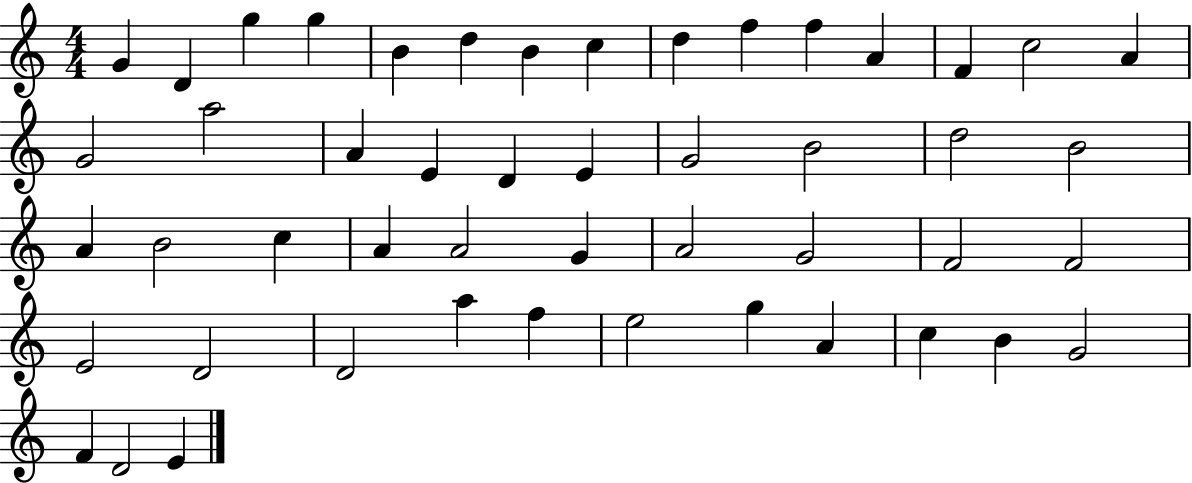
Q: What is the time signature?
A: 4/4